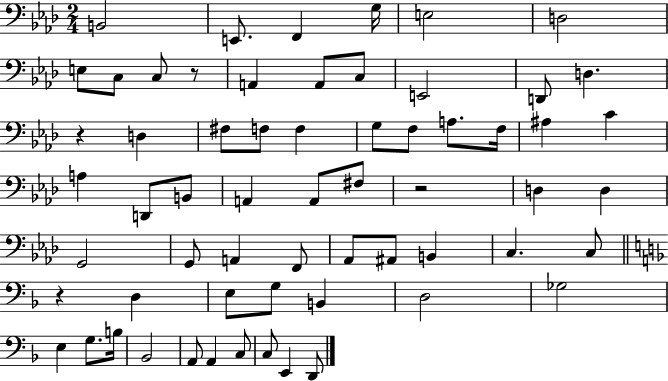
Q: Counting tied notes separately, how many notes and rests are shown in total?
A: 62